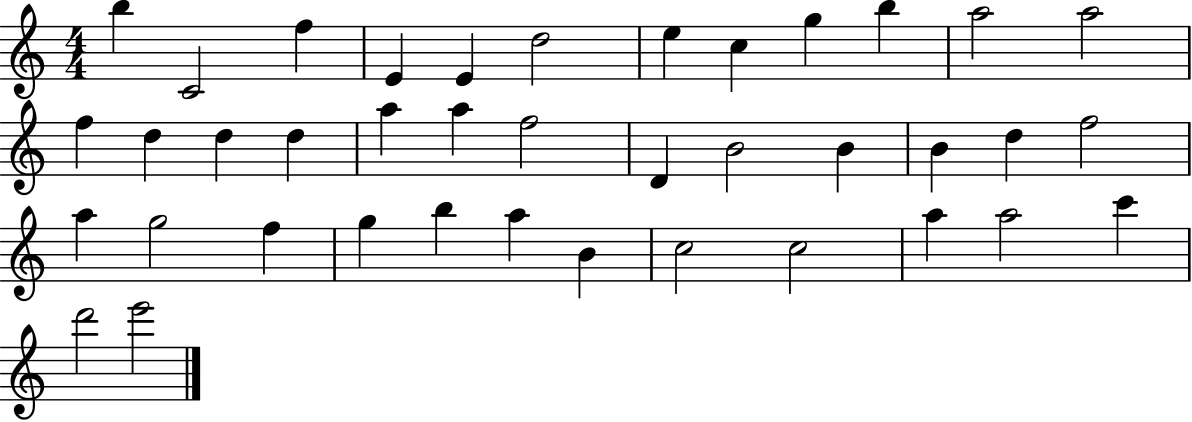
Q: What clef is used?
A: treble